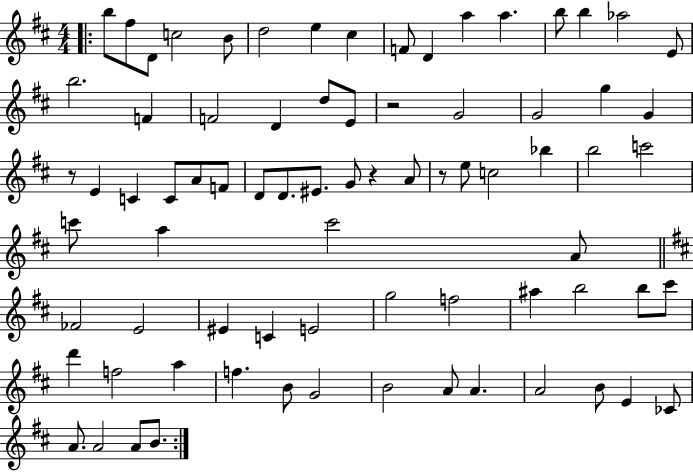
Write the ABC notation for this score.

X:1
T:
M:4/4
L:1/8
K:D
|: b f D =c4 B | d4 e2 c2 | =F D2 a2 a3 | b b2 _a4 E |
b6 =F2 | =F4 D2 d E | z4 G4 | G4 g2 G2 |
z E2 =C2 =C A =F | D D3/2 ^E3/2 G z2 A | z e =c4 _b2 | b4 =c'4 |
=c' a2 =c'4 A ||
K:D
_F4 E4 | ^E2 =C2 =E4 | g4 =f4 | ^a2 b4 b c' |
d'2 =f4 a2 | =f3 B G4 | B4 A A3 | A4 B E2 _C |
A3/2 A4 A B3/2 :|